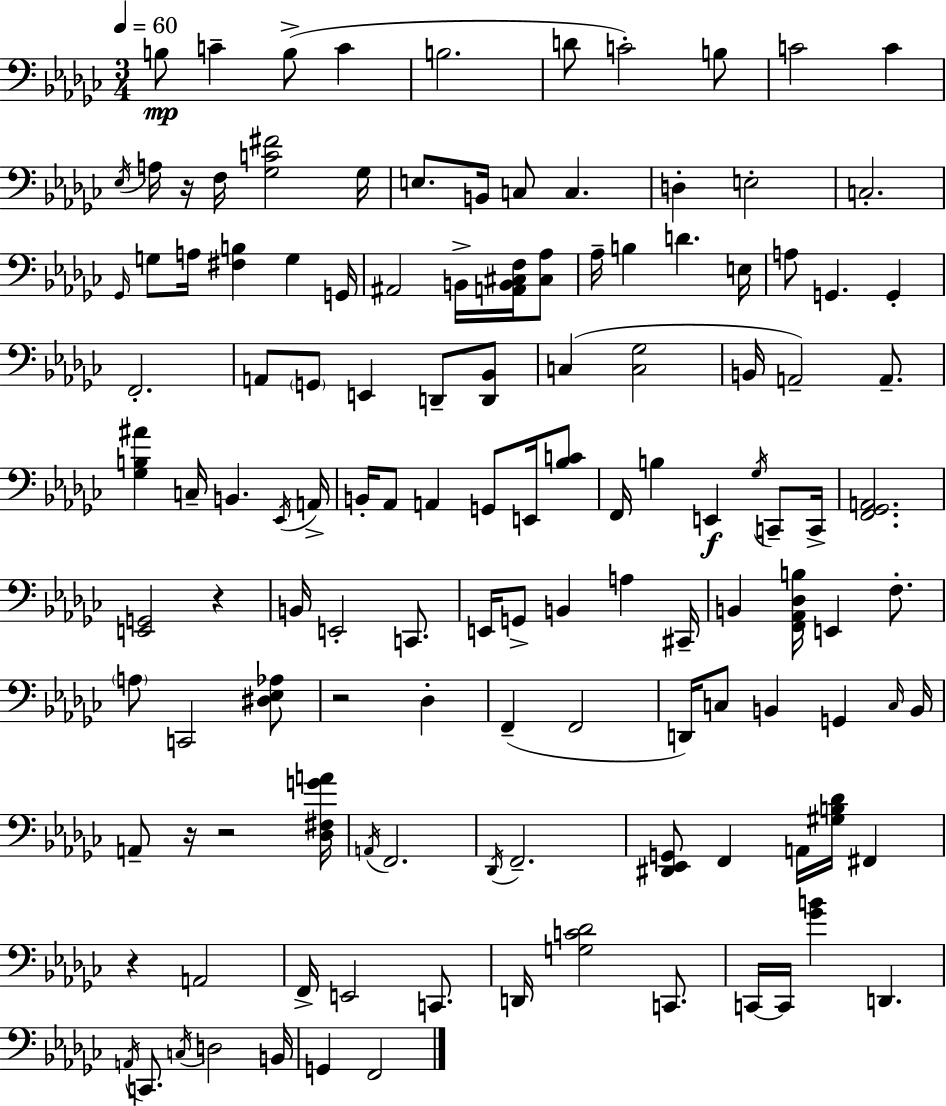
{
  \clef bass
  \numericTimeSignature
  \time 3/4
  \key ees \minor
  \tempo 4 = 60
  b8\mp c'4-- b8->( c'4 | b2. | d'8 c'2-.) b8 | c'2 c'4 | \break \acciaccatura { ees16 } a16 r16 f16 <ges c' fis'>2 ges16 | e8. b,16 c8 c4. | d4-. e2-. | c2.-. | \break \grace { ges,16 } g8 a16 <fis b>4 g4 g,16 | ais,2 b,16-> <a, b, cis f>16 <cis aes>8 | aes16-- b4 d'4. e16 | a8 g,4. g,4-. | \break f,2.-. | a,8 \parenthesize g,8 e,4 d,8-- <d, bes,>8 | c4( <c ges>2 | b,16 a,2--) a,8.-- | \break <ges b ais'>4 c16-- b,4. \acciaccatura { ees,16 } a,16-> | b,16-. aes,8 a,4 g,8 e,16 <bes c'>8 | f,16 b4 e,4\f \acciaccatura { ges16 } c,8-- c,16-> | <f, ges, a,>2. | \break <e, g,>2 r4 | b,16 e,2-. c,8. | e,16 g,8-> b,4 a4 cis,16-- | b,4 <f, aes, des b>16 e,4 f8.-. | \break \parenthesize a8 c,2 <dis ees aes>8 | r2 des4-. | f,4--( f,2 | d,16) c8 b,4 g,4 \grace { c16 } b,16 | \break a,8-- r16 r2 <des fis g' a'>16 | \acciaccatura { a,16 } f,2. | \acciaccatura { des,16 } f,2.-- | <dis, ees, g,>8 f,4 a,16 <gis b des'>16 fis,4 | \break r4 a,2 | f,16-> e,2 c,8. | d,16 <g c' des'>2 c,8. | c,16~ c,16 <ges' b'>4 d,4. | \break \acciaccatura { a,16 } c,8. \acciaccatura { c16 } d2 b,16 | g,4 f,2 | \bar "|."
}